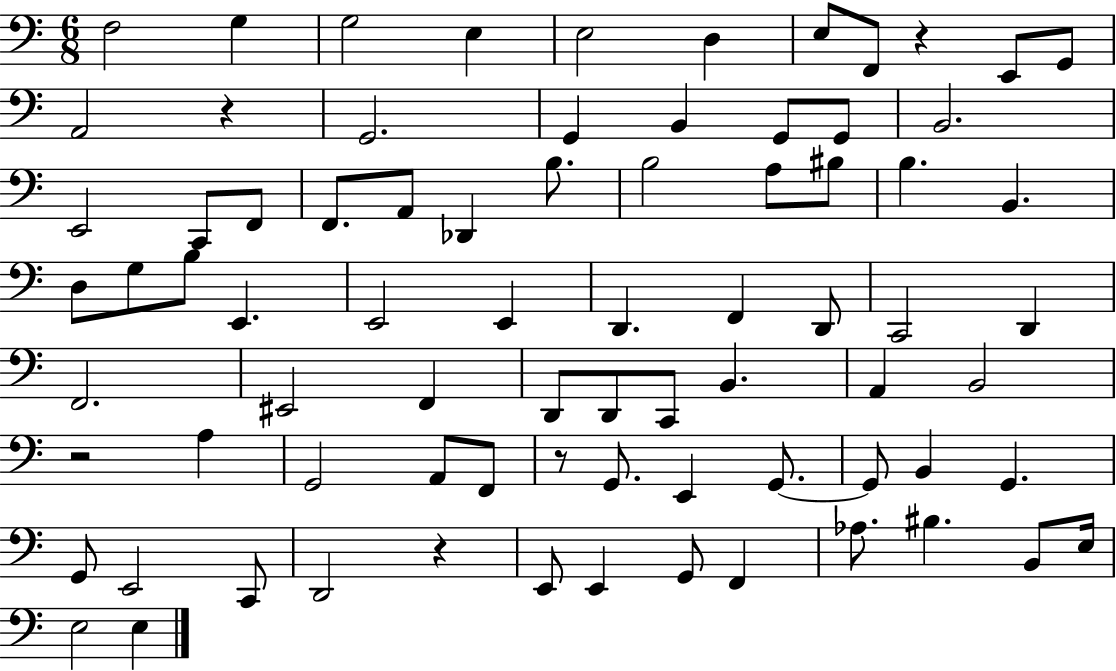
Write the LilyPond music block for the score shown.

{
  \clef bass
  \numericTimeSignature
  \time 6/8
  \key c \major
  f2 g4 | g2 e4 | e2 d4 | e8 f,8 r4 e,8 g,8 | \break a,2 r4 | g,2. | g,4 b,4 g,8 g,8 | b,2. | \break e,2 c,8 f,8 | f,8. a,8 des,4 b8. | b2 a8 bis8 | b4. b,4. | \break d8 g8 b8 e,4. | e,2 e,4 | d,4. f,4 d,8 | c,2 d,4 | \break f,2. | eis,2 f,4 | d,8 d,8 c,8 b,4. | a,4 b,2 | \break r2 a4 | g,2 a,8 f,8 | r8 g,8. e,4 g,8.~ | g,8 b,4 g,4. | \break g,8 e,2 c,8 | d,2 r4 | e,8 e,4 g,8 f,4 | aes8. bis4. b,8 e16 | \break e2 e4 | \bar "|."
}